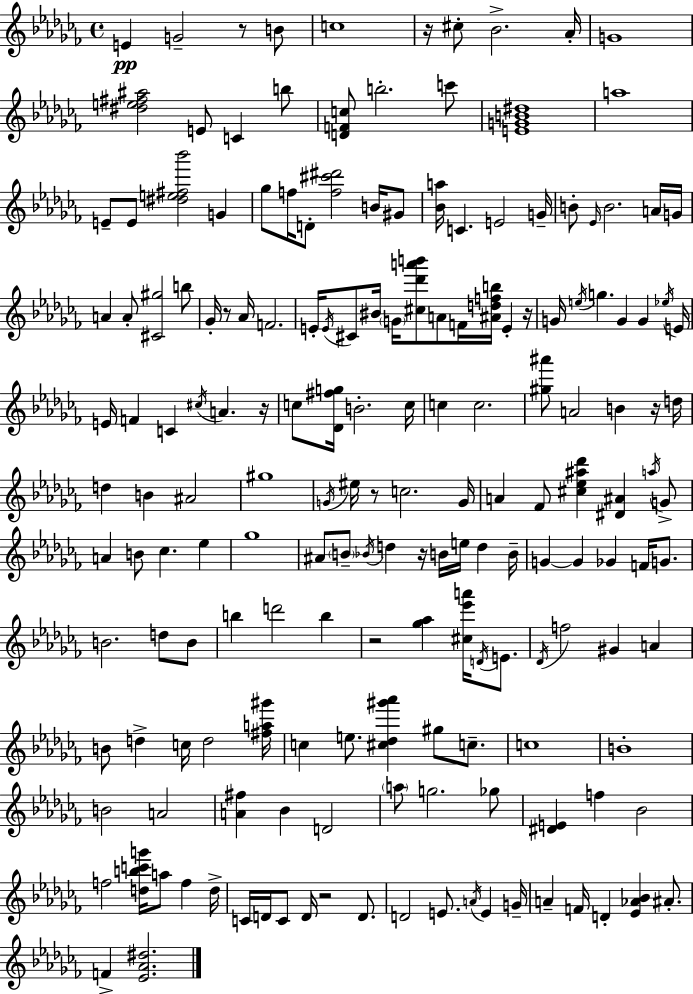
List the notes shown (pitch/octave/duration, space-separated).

E4/q G4/h R/e B4/e C5/w R/s C#5/e Bb4/h. Ab4/s G4/w [D#5,E5,F#5,A#5]/h E4/e C4/q B5/e [D4,F4,C5]/e B5/h. C6/e [E4,G4,B4,D#5]/w A5/w E4/e E4/e [D#5,E5,F#5,Bb6]/h G4/q Gb5/e F5/s D4/e [F5,C#6,D#6]/h B4/s G#4/e [Bb4,A5]/s C4/q. E4/h G4/s B4/e {Eb4/s} B4/h. A4/s G4/s A4/q A4/e [C#4,G#5]/h B5/e Gb4/s R/e Ab4/s F4/h. E4/s {E4/s} C#4/e B#4/s G4/s [C#5,Db6,A6,B6]/e A4/e F4/s [A#4,D5,F5,B5]/s E4/q R/s G4/s {E5/s} G5/q. G4/q G4/q {Eb5/s} E4/s E4/s F4/q C4/q {C#5/s} A4/q. R/s C5/e [Db4,F#5,G5]/s B4/h. C5/s C5/q C5/h. [G#5,A#6]/e A4/h B4/q R/s D5/s D5/q B4/q A#4/h G#5/w {G4/s} E#5/s R/e C5/h. G4/s A4/q Fb4/e [C#5,Eb5,A#5,Db6]/q [D#4,A#4]/q {A5/s} G4/e A4/q B4/e Cb5/q. Eb5/q Gb5/w A#4/e B4/e {Bb4/s} D5/q R/s B4/s E5/s D5/q B4/s G4/q G4/q Gb4/q F4/s G4/e. B4/h. D5/e B4/e B5/q D6/h B5/q R/h [Gb5,Ab5]/q [C#5,Eb6,A6]/s {D4/s} E4/e. {Db4/s} F5/h G#4/q A4/q B4/e D5/q C5/s D5/h [F#5,A5,G#6]/s C5/q E5/e. [C#5,Db5,G#6,Ab6]/q G#5/e C5/e. C5/w B4/w B4/h A4/h [A4,F#5]/q Bb4/q D4/h A5/e G5/h. Gb5/e [D#4,E4]/q F5/q Bb4/h F5/h [D5,B5,C6,G6]/s A5/e F5/q D5/s C4/s D4/s C4/e D4/s R/h D4/e. D4/h E4/e. {A4/s} E4/q G4/s A4/q F4/s D4/q [Eb4,Ab4,Bb4]/q A#4/e. F4/q [Eb4,Ab4,D#5]/h.